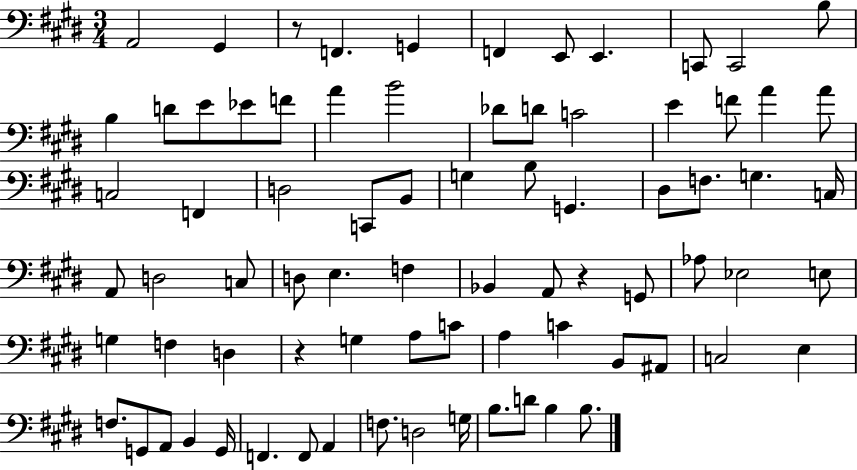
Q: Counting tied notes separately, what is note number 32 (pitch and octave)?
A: G2